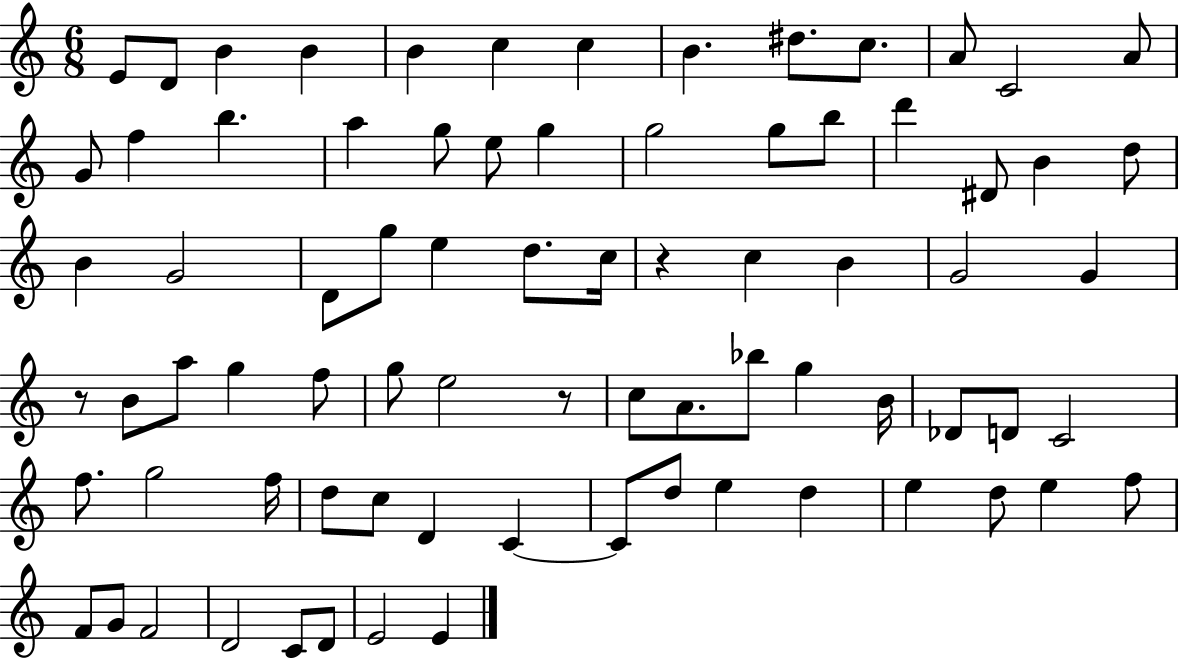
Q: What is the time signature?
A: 6/8